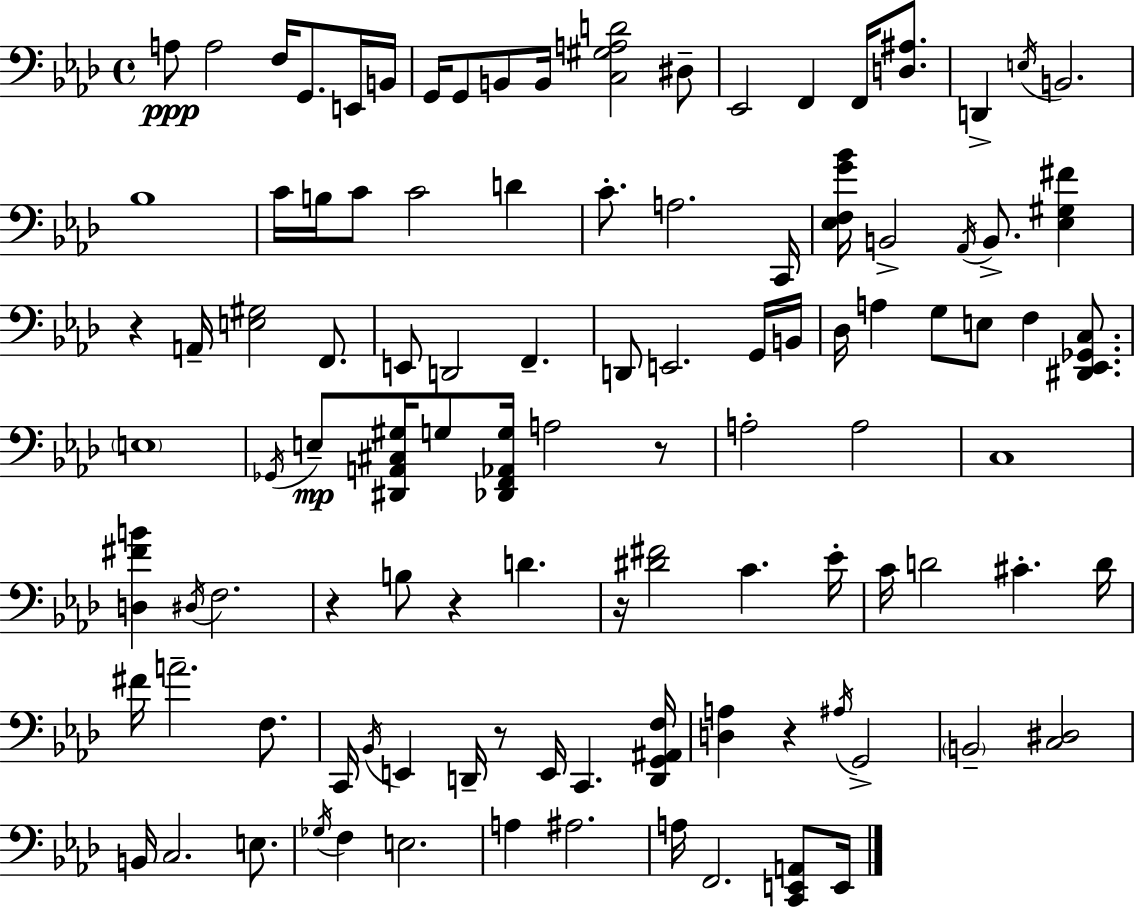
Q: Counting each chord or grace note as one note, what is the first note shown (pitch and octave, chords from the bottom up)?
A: A3